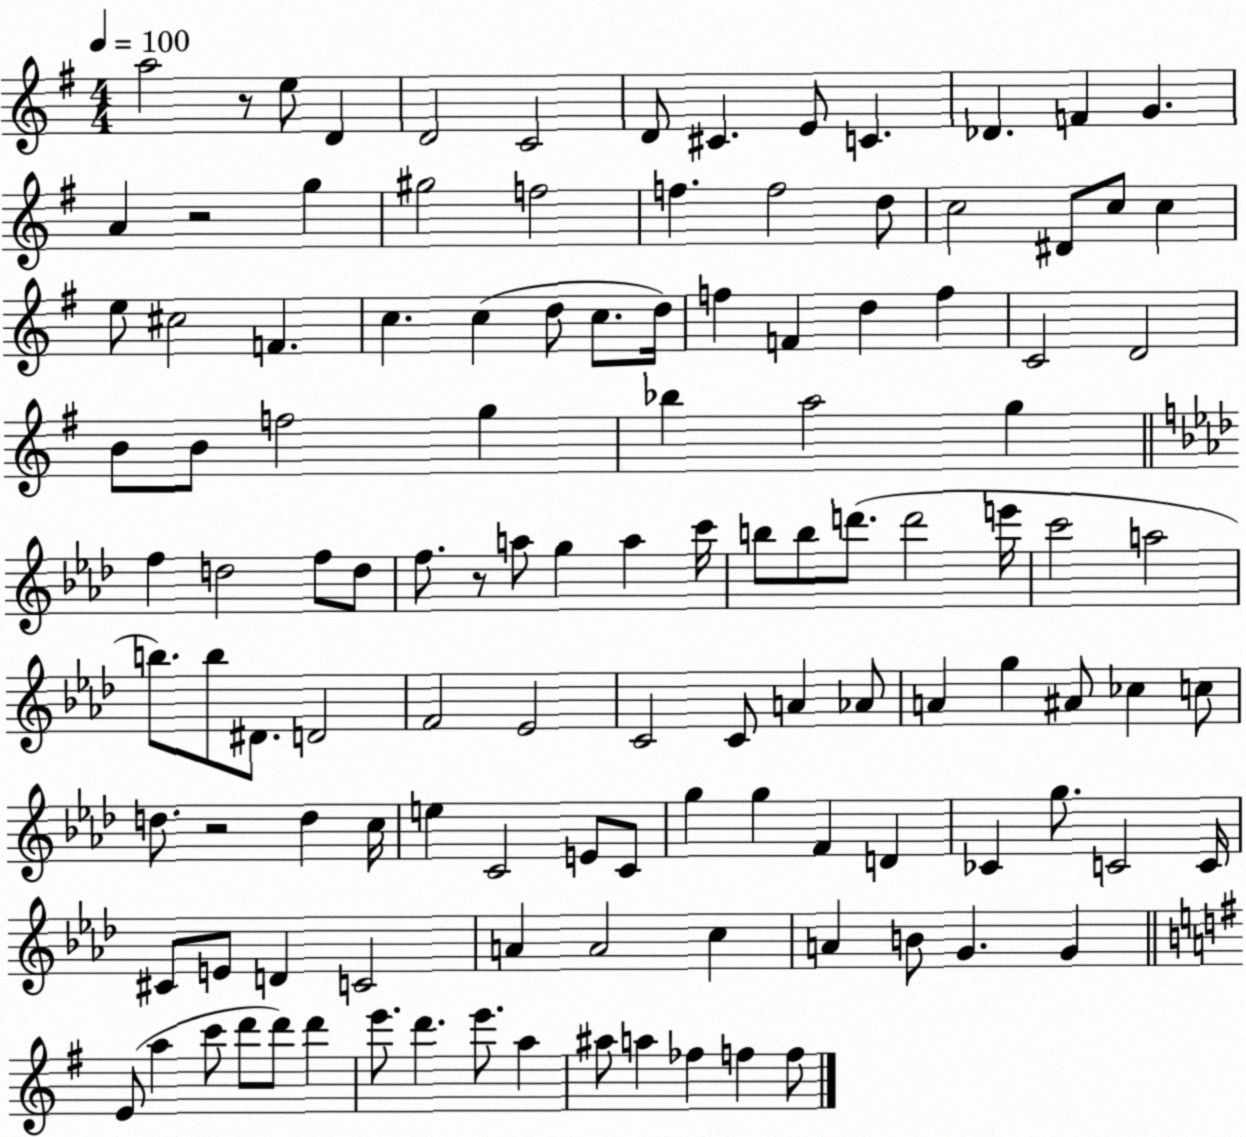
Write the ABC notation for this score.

X:1
T:
M:4/4
L:1/8
Q:1/4=100
K:G
a4 z e D2 | D4 C4 | D ^C3 E =C3 | _D3 =F2 G3 |
A2 z4 g2 | ^g4 =f4 | =f3 =f4 d | c4 ^D c c2 |
e ^c4 =F3 | c3 (c2 d c3/2 d/2) | =f2 =F2 d2 =f2 | C4 D4 |
B B =f4 g2 | _b2 a4 g2 ||
K:Fm
f2 =d4 f =d | f3/2 z =a g2 =a2 c'/2 | =b =b (=d'3/2 =d'4 =e'/2 | c'4 =a4 |
=b3/2) =b ^D3/2 =D4 | F4 E4 | C4 C =A2 _A | =A2 g2 ^A _c2 =c |
=d3/2 z4 =d2 c/2 | =e2 C4 =E C | g2 g2 F2 =D2 | _C2 g3/2 =C4 =C/2 |
^C =E =D2 =C4 | =A2 =A4 c2 | =A2 =B G3 G2 ||
K:Em
(E a2 c' d' d') d'2 | e'3/2 d'3 e'3/2 a2 | ^a =a2 _f2 =f2 =f |]